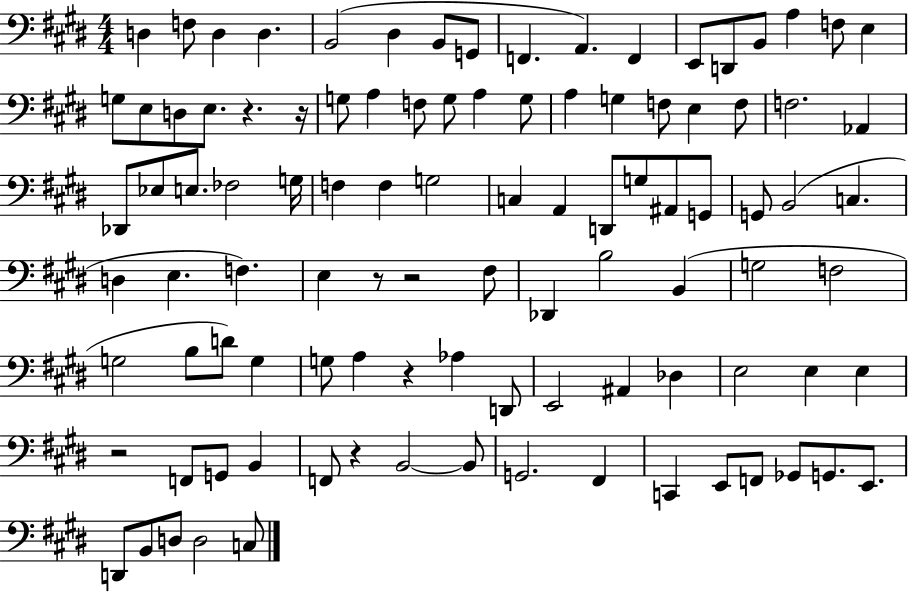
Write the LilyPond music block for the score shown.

{
  \clef bass
  \numericTimeSignature
  \time 4/4
  \key e \major
  d4 f8 d4 d4. | b,2( dis4 b,8 g,8 | f,4. a,4.) f,4 | e,8 d,8 b,8 a4 f8 e4 | \break g8 e8 d8 e8. r4. r16 | g8 a4 f8 g8 a4 g8 | a4 g4 f8 e4 f8 | f2. aes,4 | \break des,8 ees8 e8. fes2 g16 | f4 f4 g2 | c4 a,4 d,8 g8 ais,8 g,8 | g,8 b,2( c4. | \break d4 e4. f4.) | e4 r8 r2 fis8 | des,4 b2 b,4( | g2 f2 | \break g2 b8 d'8) g4 | g8 a4 r4 aes4 d,8 | e,2 ais,4 des4 | e2 e4 e4 | \break r2 f,8 g,8 b,4 | f,8 r4 b,2~ b,8 | g,2. fis,4 | c,4 e,8 f,8 ges,8 g,8. e,8. | \break d,8 b,8 d8 d2 c8 | \bar "|."
}